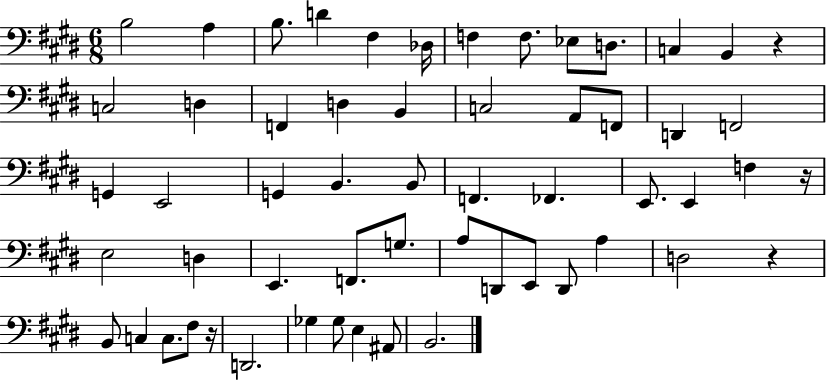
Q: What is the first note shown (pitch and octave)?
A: B3